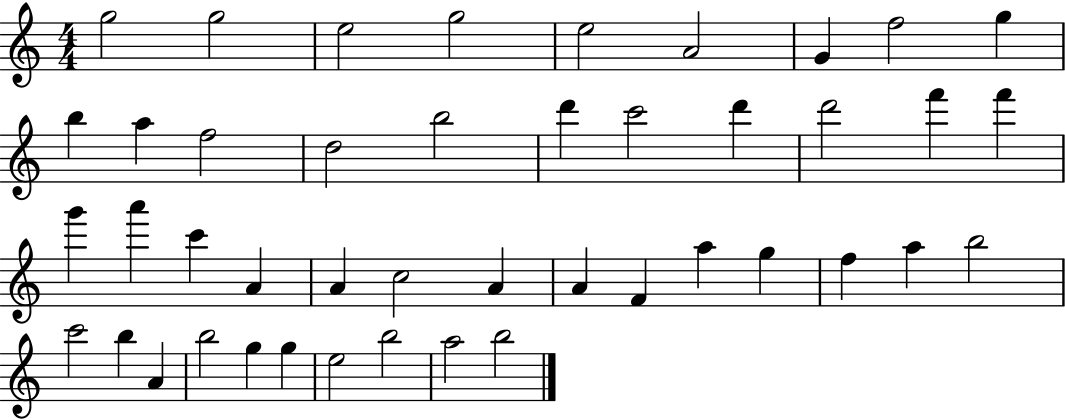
{
  \clef treble
  \numericTimeSignature
  \time 4/4
  \key c \major
  g''2 g''2 | e''2 g''2 | e''2 a'2 | g'4 f''2 g''4 | \break b''4 a''4 f''2 | d''2 b''2 | d'''4 c'''2 d'''4 | d'''2 f'''4 f'''4 | \break g'''4 a'''4 c'''4 a'4 | a'4 c''2 a'4 | a'4 f'4 a''4 g''4 | f''4 a''4 b''2 | \break c'''2 b''4 a'4 | b''2 g''4 g''4 | e''2 b''2 | a''2 b''2 | \break \bar "|."
}